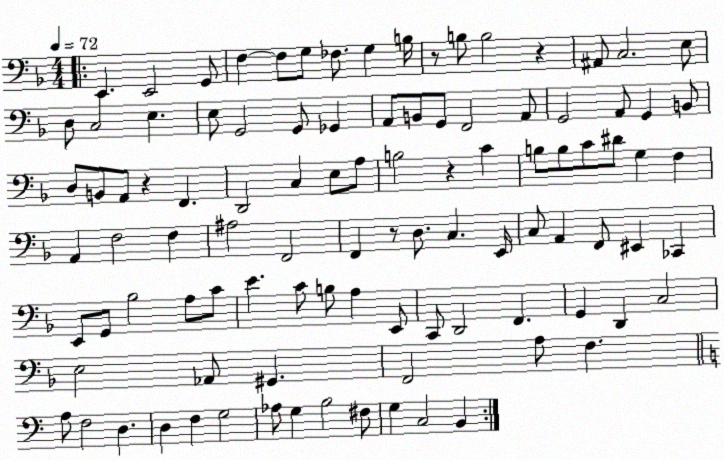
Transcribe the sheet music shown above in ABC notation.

X:1
T:
M:4/4
L:1/8
Q:1/4=72
K:F clef=bass
|: E,,3 E,,4 G,, | F,2- F, G, _F,3/2 G,2 =B,/2 | z =B, =B,4 z2 | ^A,, C,6 E, |
D, C,4 E,3 | E, G,,4 G,, _G,,2 | A,, =B,, G,, F,,4 A,, | G,,4 A,, G,,2 =B,, |
D, =B,, A,, z2 F,,3 | D,,4 C,2 E, A, | =B,4 z2 C2 | =B, =B, C ^D G,2 F,2 |
A,,2 F,4 F,2 | ^A,4 F,,4 | F,,2 z D,3/2 C,3 E,,/2 | C, A,,2 F,, ^E,,2 _C,,2 |
E,, G,, B,4 A, C | E3 C =B, A,2 E,, | C,, D,,4 F,,3 | G,,2 D,,2 C,4 |
E,4 _A,, ^G,,3 | F,,4 A, F,3 ||
K:Am clef=bass
A, F,4 D,3 | D,2 F,2 G,4 | _A, G,2 B,4 ^F, | G,2 C,4 B,,2 :|